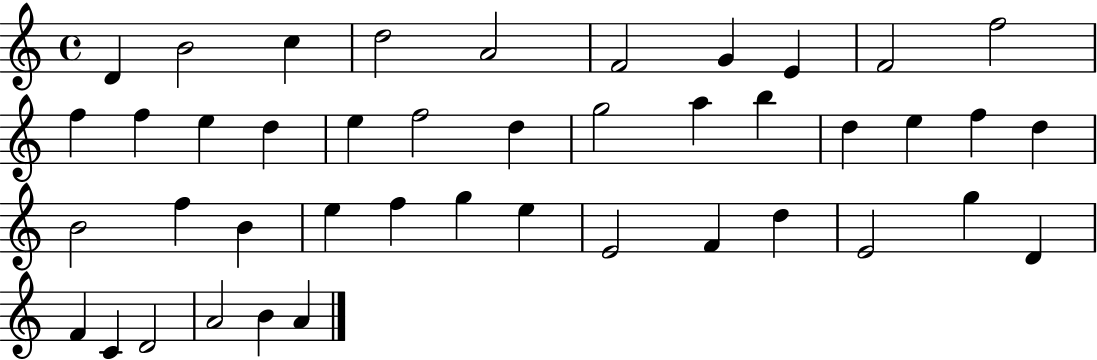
{
  \clef treble
  \time 4/4
  \defaultTimeSignature
  \key c \major
  d'4 b'2 c''4 | d''2 a'2 | f'2 g'4 e'4 | f'2 f''2 | \break f''4 f''4 e''4 d''4 | e''4 f''2 d''4 | g''2 a''4 b''4 | d''4 e''4 f''4 d''4 | \break b'2 f''4 b'4 | e''4 f''4 g''4 e''4 | e'2 f'4 d''4 | e'2 g''4 d'4 | \break f'4 c'4 d'2 | a'2 b'4 a'4 | \bar "|."
}